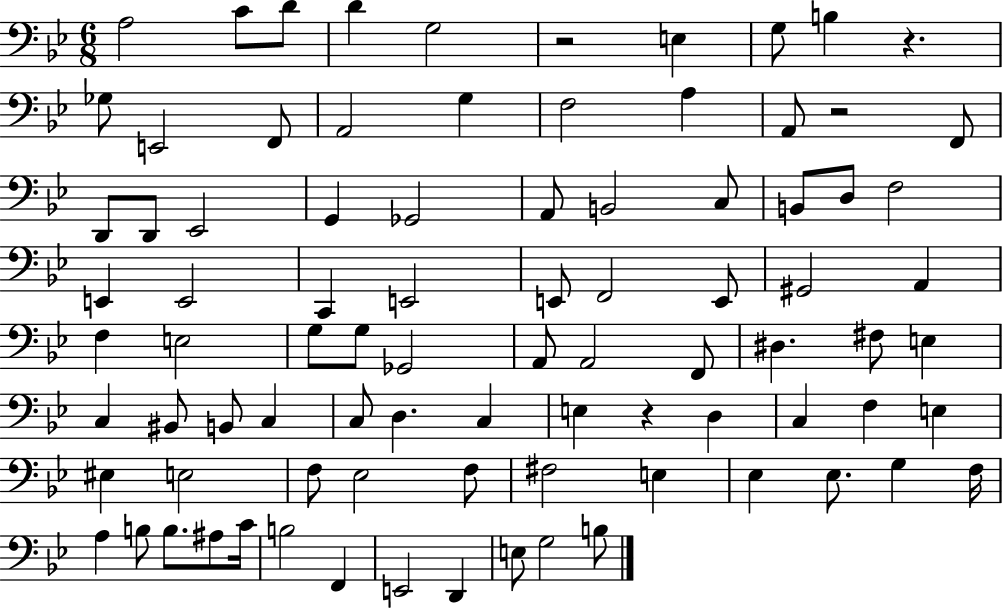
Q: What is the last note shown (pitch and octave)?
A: B3